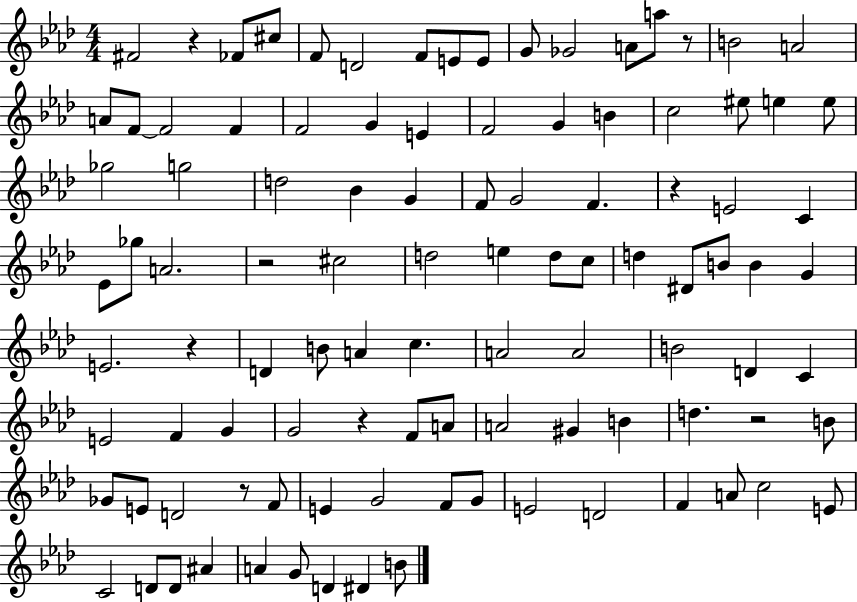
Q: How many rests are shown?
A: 8